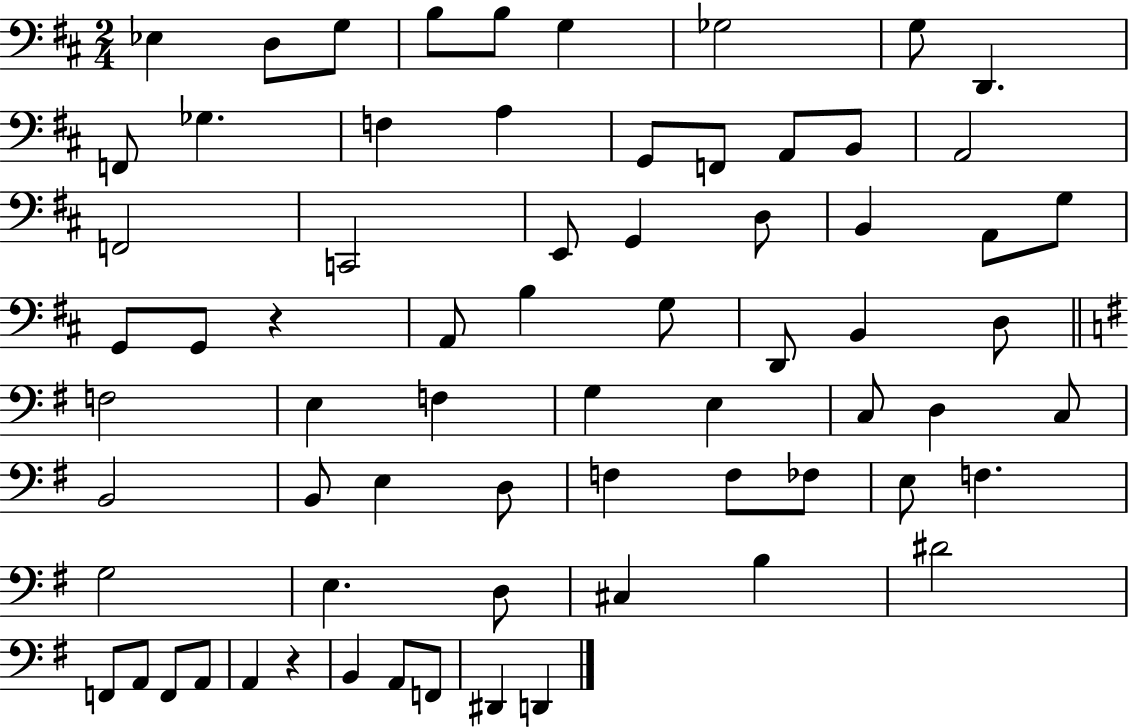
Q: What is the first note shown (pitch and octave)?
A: Eb3